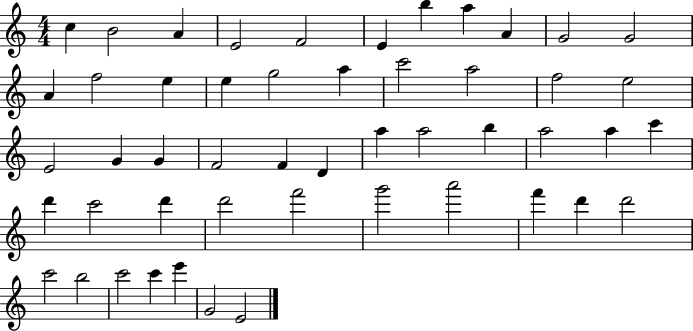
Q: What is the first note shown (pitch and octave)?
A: C5